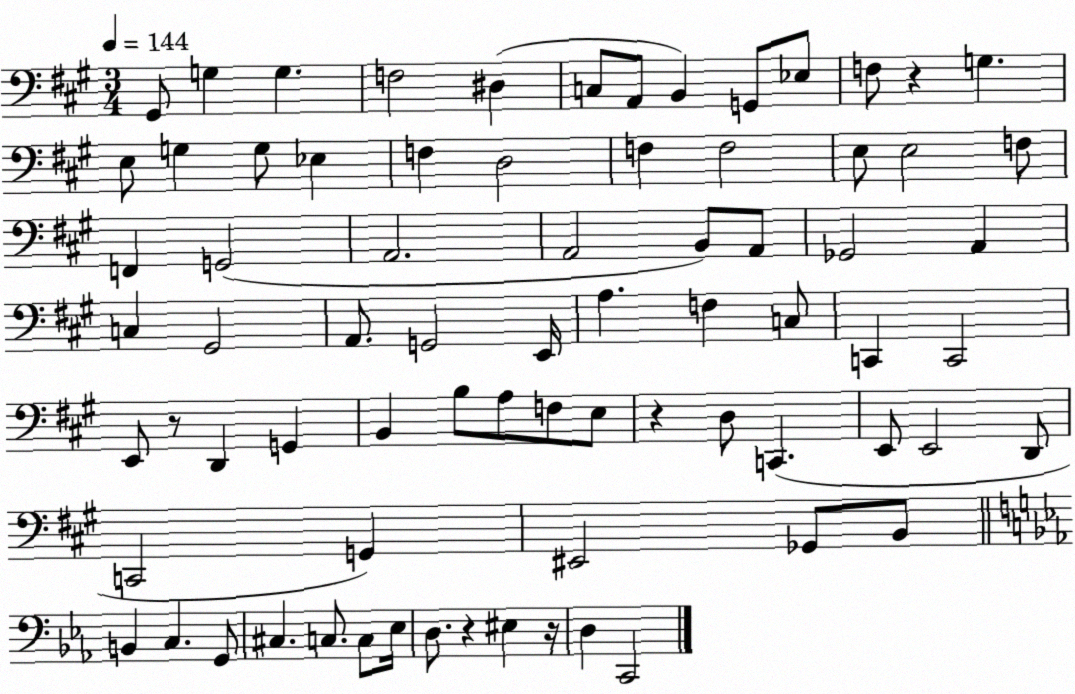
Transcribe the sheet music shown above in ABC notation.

X:1
T:
M:3/4
L:1/8
Q:1/4=144
K:A clef=bass
G,, =G,2 =G,3 | =F,4 (^D,2 | =C, A,, B,,2) =G,, _E, | =F, z2 =G,3 |
E, =G,2 =G, _E,2 | =F,2 D,4 | =F,2 =F,4 | E, E,4 =F, |
=F,,2 (=G,,4 | A,,6 | A,,4 B,,) A,, | _G,,4 A,,2 |
=C,2 G,,4 | A,,3/2 =G,,4 E,,/2 | A,3 =F,2 =C, | =C,,2 =C,,4 |
E,, z D,,2 =G,,2 | B,,2 B, A, =F, E, | z2 D, (=C,,3 | E,, E,,4 D,, |
=C,,4 =G,,2) | ^E,,4 _G,, B,, ||
K:Eb clef=bass
=B,,2 C,3 G,, | ^C,3 =C,3/2 =C, E,/2 | D,3/2 z2 ^E,2 z/2 | D,2 C,,4 |]